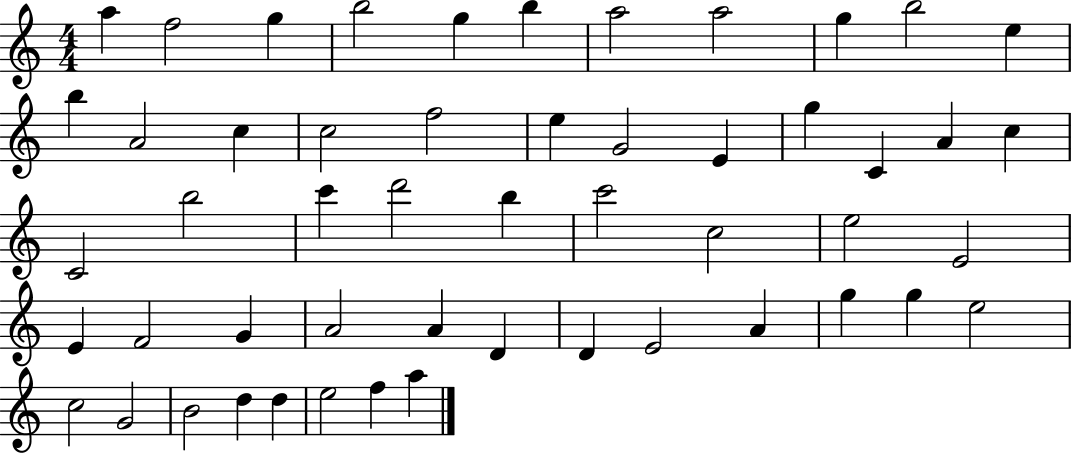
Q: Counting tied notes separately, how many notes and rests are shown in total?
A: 52